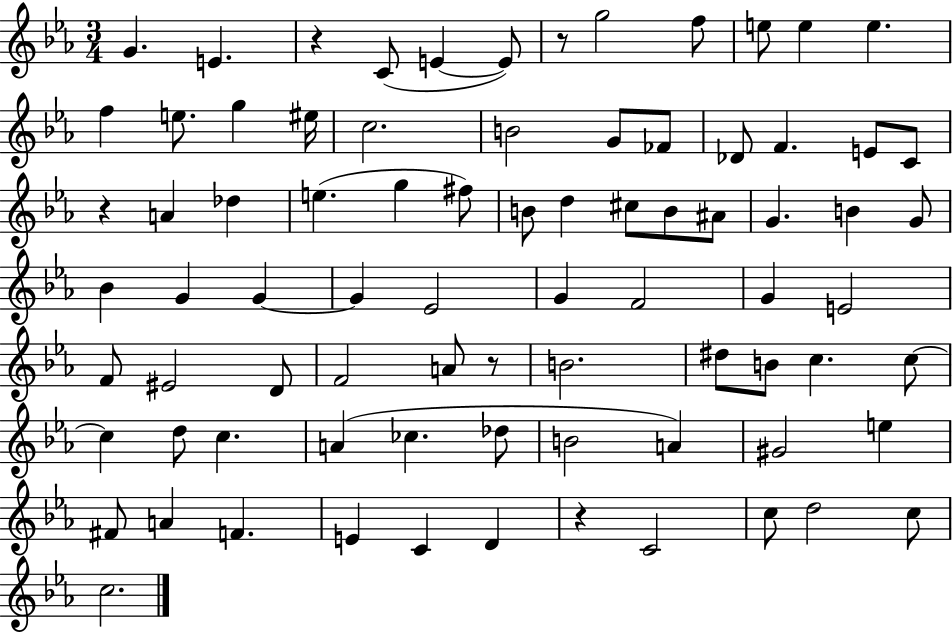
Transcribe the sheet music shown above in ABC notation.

X:1
T:
M:3/4
L:1/8
K:Eb
G3 =E3 | z2 (C =E2- =E) | z g4 f | =e =e2 =e3 |
f2 =e3/2 g2 ^e/2 | c6 | =B4 G _F | _D F3 =E C |
z2 =A2 _d2 | (=e3 g2 ^f) | =B d2 ^c =B ^A | G3 =B2 G |
B2 G2 G2- | G2 E4 | G2 F4 | G2 =E4 |
F ^E4 D | F4 =A z | =B6 | ^d =B c3 c- |
c2 d c3 | (=A2 _c3 _d | =B4 =A2) | ^G4 =e2 |
^F =A2 =F3 | =E2 C2 D2 | z2 C4 | c d4 c |
c6 |]